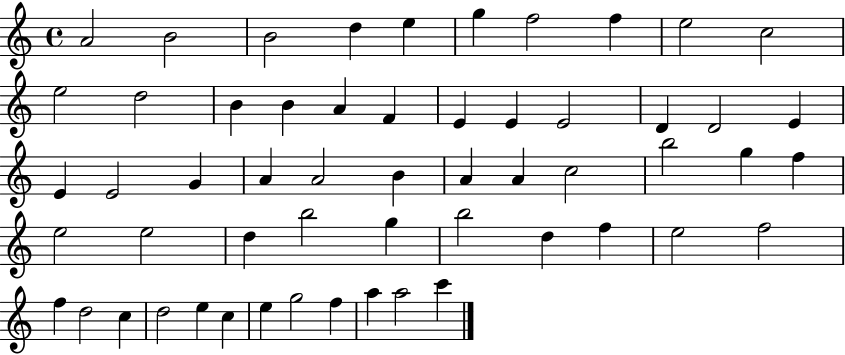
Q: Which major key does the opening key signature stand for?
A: C major